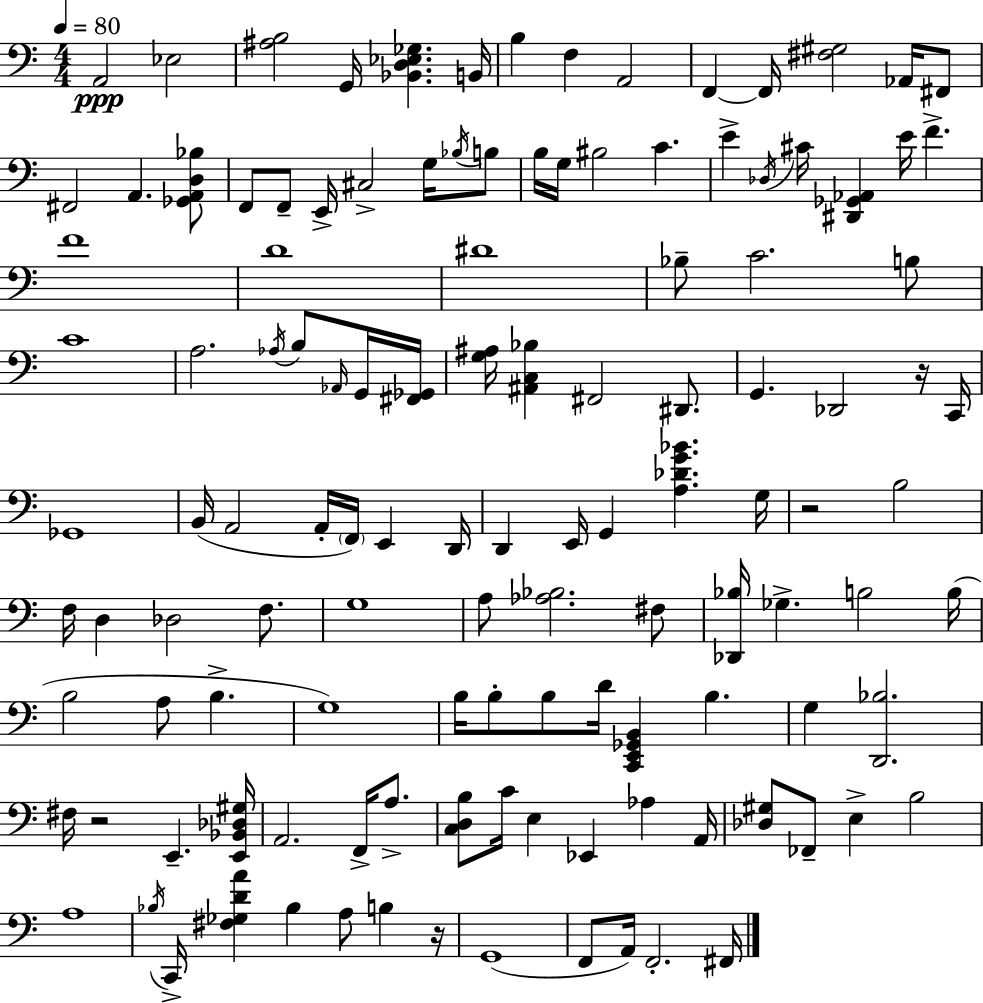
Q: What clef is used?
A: bass